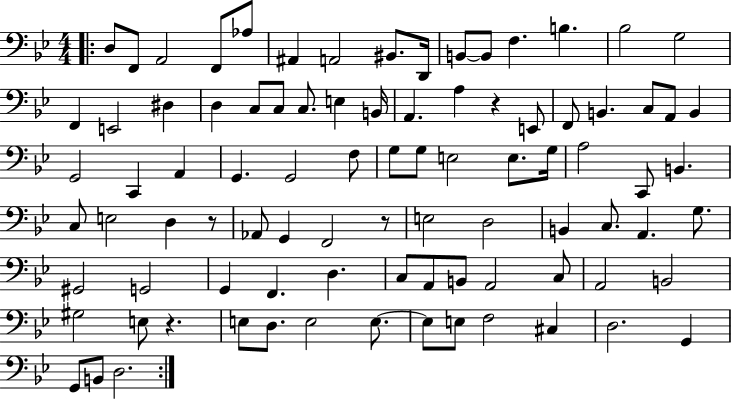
{
  \clef bass
  \numericTimeSignature
  \time 4/4
  \key bes \major
  \repeat volta 2 { \bar ".|:" d8 f,8 a,2 f,8 aes8 | ais,4 a,2 bis,8. d,16 | b,8~ b,8 f4. b4. | bes2 g2 | \break f,4 e,2 dis4 | d4 c8 c8 c8. e4 b,16 | a,4. a4 r4 e,8 | f,8 b,4. c8 a,8 b,4 | \break g,2 c,4 a,4 | g,4. g,2 f8 | g8 g8 e2 e8. g16 | a2 c,8 b,4. | \break c8 e2 d4 r8 | aes,8 g,4 f,2 r8 | e2 d2 | b,4 c8. a,4. g8. | \break gis,2 g,2 | g,4 f,4. d4. | c8 a,8 b,8 a,2 c8 | a,2 b,2 | \break gis2 e8 r4. | e8 d8. e2 e8.~ | e8 e8 f2 cis4 | d2. g,4 | \break g,8 b,8 d2. | }
}